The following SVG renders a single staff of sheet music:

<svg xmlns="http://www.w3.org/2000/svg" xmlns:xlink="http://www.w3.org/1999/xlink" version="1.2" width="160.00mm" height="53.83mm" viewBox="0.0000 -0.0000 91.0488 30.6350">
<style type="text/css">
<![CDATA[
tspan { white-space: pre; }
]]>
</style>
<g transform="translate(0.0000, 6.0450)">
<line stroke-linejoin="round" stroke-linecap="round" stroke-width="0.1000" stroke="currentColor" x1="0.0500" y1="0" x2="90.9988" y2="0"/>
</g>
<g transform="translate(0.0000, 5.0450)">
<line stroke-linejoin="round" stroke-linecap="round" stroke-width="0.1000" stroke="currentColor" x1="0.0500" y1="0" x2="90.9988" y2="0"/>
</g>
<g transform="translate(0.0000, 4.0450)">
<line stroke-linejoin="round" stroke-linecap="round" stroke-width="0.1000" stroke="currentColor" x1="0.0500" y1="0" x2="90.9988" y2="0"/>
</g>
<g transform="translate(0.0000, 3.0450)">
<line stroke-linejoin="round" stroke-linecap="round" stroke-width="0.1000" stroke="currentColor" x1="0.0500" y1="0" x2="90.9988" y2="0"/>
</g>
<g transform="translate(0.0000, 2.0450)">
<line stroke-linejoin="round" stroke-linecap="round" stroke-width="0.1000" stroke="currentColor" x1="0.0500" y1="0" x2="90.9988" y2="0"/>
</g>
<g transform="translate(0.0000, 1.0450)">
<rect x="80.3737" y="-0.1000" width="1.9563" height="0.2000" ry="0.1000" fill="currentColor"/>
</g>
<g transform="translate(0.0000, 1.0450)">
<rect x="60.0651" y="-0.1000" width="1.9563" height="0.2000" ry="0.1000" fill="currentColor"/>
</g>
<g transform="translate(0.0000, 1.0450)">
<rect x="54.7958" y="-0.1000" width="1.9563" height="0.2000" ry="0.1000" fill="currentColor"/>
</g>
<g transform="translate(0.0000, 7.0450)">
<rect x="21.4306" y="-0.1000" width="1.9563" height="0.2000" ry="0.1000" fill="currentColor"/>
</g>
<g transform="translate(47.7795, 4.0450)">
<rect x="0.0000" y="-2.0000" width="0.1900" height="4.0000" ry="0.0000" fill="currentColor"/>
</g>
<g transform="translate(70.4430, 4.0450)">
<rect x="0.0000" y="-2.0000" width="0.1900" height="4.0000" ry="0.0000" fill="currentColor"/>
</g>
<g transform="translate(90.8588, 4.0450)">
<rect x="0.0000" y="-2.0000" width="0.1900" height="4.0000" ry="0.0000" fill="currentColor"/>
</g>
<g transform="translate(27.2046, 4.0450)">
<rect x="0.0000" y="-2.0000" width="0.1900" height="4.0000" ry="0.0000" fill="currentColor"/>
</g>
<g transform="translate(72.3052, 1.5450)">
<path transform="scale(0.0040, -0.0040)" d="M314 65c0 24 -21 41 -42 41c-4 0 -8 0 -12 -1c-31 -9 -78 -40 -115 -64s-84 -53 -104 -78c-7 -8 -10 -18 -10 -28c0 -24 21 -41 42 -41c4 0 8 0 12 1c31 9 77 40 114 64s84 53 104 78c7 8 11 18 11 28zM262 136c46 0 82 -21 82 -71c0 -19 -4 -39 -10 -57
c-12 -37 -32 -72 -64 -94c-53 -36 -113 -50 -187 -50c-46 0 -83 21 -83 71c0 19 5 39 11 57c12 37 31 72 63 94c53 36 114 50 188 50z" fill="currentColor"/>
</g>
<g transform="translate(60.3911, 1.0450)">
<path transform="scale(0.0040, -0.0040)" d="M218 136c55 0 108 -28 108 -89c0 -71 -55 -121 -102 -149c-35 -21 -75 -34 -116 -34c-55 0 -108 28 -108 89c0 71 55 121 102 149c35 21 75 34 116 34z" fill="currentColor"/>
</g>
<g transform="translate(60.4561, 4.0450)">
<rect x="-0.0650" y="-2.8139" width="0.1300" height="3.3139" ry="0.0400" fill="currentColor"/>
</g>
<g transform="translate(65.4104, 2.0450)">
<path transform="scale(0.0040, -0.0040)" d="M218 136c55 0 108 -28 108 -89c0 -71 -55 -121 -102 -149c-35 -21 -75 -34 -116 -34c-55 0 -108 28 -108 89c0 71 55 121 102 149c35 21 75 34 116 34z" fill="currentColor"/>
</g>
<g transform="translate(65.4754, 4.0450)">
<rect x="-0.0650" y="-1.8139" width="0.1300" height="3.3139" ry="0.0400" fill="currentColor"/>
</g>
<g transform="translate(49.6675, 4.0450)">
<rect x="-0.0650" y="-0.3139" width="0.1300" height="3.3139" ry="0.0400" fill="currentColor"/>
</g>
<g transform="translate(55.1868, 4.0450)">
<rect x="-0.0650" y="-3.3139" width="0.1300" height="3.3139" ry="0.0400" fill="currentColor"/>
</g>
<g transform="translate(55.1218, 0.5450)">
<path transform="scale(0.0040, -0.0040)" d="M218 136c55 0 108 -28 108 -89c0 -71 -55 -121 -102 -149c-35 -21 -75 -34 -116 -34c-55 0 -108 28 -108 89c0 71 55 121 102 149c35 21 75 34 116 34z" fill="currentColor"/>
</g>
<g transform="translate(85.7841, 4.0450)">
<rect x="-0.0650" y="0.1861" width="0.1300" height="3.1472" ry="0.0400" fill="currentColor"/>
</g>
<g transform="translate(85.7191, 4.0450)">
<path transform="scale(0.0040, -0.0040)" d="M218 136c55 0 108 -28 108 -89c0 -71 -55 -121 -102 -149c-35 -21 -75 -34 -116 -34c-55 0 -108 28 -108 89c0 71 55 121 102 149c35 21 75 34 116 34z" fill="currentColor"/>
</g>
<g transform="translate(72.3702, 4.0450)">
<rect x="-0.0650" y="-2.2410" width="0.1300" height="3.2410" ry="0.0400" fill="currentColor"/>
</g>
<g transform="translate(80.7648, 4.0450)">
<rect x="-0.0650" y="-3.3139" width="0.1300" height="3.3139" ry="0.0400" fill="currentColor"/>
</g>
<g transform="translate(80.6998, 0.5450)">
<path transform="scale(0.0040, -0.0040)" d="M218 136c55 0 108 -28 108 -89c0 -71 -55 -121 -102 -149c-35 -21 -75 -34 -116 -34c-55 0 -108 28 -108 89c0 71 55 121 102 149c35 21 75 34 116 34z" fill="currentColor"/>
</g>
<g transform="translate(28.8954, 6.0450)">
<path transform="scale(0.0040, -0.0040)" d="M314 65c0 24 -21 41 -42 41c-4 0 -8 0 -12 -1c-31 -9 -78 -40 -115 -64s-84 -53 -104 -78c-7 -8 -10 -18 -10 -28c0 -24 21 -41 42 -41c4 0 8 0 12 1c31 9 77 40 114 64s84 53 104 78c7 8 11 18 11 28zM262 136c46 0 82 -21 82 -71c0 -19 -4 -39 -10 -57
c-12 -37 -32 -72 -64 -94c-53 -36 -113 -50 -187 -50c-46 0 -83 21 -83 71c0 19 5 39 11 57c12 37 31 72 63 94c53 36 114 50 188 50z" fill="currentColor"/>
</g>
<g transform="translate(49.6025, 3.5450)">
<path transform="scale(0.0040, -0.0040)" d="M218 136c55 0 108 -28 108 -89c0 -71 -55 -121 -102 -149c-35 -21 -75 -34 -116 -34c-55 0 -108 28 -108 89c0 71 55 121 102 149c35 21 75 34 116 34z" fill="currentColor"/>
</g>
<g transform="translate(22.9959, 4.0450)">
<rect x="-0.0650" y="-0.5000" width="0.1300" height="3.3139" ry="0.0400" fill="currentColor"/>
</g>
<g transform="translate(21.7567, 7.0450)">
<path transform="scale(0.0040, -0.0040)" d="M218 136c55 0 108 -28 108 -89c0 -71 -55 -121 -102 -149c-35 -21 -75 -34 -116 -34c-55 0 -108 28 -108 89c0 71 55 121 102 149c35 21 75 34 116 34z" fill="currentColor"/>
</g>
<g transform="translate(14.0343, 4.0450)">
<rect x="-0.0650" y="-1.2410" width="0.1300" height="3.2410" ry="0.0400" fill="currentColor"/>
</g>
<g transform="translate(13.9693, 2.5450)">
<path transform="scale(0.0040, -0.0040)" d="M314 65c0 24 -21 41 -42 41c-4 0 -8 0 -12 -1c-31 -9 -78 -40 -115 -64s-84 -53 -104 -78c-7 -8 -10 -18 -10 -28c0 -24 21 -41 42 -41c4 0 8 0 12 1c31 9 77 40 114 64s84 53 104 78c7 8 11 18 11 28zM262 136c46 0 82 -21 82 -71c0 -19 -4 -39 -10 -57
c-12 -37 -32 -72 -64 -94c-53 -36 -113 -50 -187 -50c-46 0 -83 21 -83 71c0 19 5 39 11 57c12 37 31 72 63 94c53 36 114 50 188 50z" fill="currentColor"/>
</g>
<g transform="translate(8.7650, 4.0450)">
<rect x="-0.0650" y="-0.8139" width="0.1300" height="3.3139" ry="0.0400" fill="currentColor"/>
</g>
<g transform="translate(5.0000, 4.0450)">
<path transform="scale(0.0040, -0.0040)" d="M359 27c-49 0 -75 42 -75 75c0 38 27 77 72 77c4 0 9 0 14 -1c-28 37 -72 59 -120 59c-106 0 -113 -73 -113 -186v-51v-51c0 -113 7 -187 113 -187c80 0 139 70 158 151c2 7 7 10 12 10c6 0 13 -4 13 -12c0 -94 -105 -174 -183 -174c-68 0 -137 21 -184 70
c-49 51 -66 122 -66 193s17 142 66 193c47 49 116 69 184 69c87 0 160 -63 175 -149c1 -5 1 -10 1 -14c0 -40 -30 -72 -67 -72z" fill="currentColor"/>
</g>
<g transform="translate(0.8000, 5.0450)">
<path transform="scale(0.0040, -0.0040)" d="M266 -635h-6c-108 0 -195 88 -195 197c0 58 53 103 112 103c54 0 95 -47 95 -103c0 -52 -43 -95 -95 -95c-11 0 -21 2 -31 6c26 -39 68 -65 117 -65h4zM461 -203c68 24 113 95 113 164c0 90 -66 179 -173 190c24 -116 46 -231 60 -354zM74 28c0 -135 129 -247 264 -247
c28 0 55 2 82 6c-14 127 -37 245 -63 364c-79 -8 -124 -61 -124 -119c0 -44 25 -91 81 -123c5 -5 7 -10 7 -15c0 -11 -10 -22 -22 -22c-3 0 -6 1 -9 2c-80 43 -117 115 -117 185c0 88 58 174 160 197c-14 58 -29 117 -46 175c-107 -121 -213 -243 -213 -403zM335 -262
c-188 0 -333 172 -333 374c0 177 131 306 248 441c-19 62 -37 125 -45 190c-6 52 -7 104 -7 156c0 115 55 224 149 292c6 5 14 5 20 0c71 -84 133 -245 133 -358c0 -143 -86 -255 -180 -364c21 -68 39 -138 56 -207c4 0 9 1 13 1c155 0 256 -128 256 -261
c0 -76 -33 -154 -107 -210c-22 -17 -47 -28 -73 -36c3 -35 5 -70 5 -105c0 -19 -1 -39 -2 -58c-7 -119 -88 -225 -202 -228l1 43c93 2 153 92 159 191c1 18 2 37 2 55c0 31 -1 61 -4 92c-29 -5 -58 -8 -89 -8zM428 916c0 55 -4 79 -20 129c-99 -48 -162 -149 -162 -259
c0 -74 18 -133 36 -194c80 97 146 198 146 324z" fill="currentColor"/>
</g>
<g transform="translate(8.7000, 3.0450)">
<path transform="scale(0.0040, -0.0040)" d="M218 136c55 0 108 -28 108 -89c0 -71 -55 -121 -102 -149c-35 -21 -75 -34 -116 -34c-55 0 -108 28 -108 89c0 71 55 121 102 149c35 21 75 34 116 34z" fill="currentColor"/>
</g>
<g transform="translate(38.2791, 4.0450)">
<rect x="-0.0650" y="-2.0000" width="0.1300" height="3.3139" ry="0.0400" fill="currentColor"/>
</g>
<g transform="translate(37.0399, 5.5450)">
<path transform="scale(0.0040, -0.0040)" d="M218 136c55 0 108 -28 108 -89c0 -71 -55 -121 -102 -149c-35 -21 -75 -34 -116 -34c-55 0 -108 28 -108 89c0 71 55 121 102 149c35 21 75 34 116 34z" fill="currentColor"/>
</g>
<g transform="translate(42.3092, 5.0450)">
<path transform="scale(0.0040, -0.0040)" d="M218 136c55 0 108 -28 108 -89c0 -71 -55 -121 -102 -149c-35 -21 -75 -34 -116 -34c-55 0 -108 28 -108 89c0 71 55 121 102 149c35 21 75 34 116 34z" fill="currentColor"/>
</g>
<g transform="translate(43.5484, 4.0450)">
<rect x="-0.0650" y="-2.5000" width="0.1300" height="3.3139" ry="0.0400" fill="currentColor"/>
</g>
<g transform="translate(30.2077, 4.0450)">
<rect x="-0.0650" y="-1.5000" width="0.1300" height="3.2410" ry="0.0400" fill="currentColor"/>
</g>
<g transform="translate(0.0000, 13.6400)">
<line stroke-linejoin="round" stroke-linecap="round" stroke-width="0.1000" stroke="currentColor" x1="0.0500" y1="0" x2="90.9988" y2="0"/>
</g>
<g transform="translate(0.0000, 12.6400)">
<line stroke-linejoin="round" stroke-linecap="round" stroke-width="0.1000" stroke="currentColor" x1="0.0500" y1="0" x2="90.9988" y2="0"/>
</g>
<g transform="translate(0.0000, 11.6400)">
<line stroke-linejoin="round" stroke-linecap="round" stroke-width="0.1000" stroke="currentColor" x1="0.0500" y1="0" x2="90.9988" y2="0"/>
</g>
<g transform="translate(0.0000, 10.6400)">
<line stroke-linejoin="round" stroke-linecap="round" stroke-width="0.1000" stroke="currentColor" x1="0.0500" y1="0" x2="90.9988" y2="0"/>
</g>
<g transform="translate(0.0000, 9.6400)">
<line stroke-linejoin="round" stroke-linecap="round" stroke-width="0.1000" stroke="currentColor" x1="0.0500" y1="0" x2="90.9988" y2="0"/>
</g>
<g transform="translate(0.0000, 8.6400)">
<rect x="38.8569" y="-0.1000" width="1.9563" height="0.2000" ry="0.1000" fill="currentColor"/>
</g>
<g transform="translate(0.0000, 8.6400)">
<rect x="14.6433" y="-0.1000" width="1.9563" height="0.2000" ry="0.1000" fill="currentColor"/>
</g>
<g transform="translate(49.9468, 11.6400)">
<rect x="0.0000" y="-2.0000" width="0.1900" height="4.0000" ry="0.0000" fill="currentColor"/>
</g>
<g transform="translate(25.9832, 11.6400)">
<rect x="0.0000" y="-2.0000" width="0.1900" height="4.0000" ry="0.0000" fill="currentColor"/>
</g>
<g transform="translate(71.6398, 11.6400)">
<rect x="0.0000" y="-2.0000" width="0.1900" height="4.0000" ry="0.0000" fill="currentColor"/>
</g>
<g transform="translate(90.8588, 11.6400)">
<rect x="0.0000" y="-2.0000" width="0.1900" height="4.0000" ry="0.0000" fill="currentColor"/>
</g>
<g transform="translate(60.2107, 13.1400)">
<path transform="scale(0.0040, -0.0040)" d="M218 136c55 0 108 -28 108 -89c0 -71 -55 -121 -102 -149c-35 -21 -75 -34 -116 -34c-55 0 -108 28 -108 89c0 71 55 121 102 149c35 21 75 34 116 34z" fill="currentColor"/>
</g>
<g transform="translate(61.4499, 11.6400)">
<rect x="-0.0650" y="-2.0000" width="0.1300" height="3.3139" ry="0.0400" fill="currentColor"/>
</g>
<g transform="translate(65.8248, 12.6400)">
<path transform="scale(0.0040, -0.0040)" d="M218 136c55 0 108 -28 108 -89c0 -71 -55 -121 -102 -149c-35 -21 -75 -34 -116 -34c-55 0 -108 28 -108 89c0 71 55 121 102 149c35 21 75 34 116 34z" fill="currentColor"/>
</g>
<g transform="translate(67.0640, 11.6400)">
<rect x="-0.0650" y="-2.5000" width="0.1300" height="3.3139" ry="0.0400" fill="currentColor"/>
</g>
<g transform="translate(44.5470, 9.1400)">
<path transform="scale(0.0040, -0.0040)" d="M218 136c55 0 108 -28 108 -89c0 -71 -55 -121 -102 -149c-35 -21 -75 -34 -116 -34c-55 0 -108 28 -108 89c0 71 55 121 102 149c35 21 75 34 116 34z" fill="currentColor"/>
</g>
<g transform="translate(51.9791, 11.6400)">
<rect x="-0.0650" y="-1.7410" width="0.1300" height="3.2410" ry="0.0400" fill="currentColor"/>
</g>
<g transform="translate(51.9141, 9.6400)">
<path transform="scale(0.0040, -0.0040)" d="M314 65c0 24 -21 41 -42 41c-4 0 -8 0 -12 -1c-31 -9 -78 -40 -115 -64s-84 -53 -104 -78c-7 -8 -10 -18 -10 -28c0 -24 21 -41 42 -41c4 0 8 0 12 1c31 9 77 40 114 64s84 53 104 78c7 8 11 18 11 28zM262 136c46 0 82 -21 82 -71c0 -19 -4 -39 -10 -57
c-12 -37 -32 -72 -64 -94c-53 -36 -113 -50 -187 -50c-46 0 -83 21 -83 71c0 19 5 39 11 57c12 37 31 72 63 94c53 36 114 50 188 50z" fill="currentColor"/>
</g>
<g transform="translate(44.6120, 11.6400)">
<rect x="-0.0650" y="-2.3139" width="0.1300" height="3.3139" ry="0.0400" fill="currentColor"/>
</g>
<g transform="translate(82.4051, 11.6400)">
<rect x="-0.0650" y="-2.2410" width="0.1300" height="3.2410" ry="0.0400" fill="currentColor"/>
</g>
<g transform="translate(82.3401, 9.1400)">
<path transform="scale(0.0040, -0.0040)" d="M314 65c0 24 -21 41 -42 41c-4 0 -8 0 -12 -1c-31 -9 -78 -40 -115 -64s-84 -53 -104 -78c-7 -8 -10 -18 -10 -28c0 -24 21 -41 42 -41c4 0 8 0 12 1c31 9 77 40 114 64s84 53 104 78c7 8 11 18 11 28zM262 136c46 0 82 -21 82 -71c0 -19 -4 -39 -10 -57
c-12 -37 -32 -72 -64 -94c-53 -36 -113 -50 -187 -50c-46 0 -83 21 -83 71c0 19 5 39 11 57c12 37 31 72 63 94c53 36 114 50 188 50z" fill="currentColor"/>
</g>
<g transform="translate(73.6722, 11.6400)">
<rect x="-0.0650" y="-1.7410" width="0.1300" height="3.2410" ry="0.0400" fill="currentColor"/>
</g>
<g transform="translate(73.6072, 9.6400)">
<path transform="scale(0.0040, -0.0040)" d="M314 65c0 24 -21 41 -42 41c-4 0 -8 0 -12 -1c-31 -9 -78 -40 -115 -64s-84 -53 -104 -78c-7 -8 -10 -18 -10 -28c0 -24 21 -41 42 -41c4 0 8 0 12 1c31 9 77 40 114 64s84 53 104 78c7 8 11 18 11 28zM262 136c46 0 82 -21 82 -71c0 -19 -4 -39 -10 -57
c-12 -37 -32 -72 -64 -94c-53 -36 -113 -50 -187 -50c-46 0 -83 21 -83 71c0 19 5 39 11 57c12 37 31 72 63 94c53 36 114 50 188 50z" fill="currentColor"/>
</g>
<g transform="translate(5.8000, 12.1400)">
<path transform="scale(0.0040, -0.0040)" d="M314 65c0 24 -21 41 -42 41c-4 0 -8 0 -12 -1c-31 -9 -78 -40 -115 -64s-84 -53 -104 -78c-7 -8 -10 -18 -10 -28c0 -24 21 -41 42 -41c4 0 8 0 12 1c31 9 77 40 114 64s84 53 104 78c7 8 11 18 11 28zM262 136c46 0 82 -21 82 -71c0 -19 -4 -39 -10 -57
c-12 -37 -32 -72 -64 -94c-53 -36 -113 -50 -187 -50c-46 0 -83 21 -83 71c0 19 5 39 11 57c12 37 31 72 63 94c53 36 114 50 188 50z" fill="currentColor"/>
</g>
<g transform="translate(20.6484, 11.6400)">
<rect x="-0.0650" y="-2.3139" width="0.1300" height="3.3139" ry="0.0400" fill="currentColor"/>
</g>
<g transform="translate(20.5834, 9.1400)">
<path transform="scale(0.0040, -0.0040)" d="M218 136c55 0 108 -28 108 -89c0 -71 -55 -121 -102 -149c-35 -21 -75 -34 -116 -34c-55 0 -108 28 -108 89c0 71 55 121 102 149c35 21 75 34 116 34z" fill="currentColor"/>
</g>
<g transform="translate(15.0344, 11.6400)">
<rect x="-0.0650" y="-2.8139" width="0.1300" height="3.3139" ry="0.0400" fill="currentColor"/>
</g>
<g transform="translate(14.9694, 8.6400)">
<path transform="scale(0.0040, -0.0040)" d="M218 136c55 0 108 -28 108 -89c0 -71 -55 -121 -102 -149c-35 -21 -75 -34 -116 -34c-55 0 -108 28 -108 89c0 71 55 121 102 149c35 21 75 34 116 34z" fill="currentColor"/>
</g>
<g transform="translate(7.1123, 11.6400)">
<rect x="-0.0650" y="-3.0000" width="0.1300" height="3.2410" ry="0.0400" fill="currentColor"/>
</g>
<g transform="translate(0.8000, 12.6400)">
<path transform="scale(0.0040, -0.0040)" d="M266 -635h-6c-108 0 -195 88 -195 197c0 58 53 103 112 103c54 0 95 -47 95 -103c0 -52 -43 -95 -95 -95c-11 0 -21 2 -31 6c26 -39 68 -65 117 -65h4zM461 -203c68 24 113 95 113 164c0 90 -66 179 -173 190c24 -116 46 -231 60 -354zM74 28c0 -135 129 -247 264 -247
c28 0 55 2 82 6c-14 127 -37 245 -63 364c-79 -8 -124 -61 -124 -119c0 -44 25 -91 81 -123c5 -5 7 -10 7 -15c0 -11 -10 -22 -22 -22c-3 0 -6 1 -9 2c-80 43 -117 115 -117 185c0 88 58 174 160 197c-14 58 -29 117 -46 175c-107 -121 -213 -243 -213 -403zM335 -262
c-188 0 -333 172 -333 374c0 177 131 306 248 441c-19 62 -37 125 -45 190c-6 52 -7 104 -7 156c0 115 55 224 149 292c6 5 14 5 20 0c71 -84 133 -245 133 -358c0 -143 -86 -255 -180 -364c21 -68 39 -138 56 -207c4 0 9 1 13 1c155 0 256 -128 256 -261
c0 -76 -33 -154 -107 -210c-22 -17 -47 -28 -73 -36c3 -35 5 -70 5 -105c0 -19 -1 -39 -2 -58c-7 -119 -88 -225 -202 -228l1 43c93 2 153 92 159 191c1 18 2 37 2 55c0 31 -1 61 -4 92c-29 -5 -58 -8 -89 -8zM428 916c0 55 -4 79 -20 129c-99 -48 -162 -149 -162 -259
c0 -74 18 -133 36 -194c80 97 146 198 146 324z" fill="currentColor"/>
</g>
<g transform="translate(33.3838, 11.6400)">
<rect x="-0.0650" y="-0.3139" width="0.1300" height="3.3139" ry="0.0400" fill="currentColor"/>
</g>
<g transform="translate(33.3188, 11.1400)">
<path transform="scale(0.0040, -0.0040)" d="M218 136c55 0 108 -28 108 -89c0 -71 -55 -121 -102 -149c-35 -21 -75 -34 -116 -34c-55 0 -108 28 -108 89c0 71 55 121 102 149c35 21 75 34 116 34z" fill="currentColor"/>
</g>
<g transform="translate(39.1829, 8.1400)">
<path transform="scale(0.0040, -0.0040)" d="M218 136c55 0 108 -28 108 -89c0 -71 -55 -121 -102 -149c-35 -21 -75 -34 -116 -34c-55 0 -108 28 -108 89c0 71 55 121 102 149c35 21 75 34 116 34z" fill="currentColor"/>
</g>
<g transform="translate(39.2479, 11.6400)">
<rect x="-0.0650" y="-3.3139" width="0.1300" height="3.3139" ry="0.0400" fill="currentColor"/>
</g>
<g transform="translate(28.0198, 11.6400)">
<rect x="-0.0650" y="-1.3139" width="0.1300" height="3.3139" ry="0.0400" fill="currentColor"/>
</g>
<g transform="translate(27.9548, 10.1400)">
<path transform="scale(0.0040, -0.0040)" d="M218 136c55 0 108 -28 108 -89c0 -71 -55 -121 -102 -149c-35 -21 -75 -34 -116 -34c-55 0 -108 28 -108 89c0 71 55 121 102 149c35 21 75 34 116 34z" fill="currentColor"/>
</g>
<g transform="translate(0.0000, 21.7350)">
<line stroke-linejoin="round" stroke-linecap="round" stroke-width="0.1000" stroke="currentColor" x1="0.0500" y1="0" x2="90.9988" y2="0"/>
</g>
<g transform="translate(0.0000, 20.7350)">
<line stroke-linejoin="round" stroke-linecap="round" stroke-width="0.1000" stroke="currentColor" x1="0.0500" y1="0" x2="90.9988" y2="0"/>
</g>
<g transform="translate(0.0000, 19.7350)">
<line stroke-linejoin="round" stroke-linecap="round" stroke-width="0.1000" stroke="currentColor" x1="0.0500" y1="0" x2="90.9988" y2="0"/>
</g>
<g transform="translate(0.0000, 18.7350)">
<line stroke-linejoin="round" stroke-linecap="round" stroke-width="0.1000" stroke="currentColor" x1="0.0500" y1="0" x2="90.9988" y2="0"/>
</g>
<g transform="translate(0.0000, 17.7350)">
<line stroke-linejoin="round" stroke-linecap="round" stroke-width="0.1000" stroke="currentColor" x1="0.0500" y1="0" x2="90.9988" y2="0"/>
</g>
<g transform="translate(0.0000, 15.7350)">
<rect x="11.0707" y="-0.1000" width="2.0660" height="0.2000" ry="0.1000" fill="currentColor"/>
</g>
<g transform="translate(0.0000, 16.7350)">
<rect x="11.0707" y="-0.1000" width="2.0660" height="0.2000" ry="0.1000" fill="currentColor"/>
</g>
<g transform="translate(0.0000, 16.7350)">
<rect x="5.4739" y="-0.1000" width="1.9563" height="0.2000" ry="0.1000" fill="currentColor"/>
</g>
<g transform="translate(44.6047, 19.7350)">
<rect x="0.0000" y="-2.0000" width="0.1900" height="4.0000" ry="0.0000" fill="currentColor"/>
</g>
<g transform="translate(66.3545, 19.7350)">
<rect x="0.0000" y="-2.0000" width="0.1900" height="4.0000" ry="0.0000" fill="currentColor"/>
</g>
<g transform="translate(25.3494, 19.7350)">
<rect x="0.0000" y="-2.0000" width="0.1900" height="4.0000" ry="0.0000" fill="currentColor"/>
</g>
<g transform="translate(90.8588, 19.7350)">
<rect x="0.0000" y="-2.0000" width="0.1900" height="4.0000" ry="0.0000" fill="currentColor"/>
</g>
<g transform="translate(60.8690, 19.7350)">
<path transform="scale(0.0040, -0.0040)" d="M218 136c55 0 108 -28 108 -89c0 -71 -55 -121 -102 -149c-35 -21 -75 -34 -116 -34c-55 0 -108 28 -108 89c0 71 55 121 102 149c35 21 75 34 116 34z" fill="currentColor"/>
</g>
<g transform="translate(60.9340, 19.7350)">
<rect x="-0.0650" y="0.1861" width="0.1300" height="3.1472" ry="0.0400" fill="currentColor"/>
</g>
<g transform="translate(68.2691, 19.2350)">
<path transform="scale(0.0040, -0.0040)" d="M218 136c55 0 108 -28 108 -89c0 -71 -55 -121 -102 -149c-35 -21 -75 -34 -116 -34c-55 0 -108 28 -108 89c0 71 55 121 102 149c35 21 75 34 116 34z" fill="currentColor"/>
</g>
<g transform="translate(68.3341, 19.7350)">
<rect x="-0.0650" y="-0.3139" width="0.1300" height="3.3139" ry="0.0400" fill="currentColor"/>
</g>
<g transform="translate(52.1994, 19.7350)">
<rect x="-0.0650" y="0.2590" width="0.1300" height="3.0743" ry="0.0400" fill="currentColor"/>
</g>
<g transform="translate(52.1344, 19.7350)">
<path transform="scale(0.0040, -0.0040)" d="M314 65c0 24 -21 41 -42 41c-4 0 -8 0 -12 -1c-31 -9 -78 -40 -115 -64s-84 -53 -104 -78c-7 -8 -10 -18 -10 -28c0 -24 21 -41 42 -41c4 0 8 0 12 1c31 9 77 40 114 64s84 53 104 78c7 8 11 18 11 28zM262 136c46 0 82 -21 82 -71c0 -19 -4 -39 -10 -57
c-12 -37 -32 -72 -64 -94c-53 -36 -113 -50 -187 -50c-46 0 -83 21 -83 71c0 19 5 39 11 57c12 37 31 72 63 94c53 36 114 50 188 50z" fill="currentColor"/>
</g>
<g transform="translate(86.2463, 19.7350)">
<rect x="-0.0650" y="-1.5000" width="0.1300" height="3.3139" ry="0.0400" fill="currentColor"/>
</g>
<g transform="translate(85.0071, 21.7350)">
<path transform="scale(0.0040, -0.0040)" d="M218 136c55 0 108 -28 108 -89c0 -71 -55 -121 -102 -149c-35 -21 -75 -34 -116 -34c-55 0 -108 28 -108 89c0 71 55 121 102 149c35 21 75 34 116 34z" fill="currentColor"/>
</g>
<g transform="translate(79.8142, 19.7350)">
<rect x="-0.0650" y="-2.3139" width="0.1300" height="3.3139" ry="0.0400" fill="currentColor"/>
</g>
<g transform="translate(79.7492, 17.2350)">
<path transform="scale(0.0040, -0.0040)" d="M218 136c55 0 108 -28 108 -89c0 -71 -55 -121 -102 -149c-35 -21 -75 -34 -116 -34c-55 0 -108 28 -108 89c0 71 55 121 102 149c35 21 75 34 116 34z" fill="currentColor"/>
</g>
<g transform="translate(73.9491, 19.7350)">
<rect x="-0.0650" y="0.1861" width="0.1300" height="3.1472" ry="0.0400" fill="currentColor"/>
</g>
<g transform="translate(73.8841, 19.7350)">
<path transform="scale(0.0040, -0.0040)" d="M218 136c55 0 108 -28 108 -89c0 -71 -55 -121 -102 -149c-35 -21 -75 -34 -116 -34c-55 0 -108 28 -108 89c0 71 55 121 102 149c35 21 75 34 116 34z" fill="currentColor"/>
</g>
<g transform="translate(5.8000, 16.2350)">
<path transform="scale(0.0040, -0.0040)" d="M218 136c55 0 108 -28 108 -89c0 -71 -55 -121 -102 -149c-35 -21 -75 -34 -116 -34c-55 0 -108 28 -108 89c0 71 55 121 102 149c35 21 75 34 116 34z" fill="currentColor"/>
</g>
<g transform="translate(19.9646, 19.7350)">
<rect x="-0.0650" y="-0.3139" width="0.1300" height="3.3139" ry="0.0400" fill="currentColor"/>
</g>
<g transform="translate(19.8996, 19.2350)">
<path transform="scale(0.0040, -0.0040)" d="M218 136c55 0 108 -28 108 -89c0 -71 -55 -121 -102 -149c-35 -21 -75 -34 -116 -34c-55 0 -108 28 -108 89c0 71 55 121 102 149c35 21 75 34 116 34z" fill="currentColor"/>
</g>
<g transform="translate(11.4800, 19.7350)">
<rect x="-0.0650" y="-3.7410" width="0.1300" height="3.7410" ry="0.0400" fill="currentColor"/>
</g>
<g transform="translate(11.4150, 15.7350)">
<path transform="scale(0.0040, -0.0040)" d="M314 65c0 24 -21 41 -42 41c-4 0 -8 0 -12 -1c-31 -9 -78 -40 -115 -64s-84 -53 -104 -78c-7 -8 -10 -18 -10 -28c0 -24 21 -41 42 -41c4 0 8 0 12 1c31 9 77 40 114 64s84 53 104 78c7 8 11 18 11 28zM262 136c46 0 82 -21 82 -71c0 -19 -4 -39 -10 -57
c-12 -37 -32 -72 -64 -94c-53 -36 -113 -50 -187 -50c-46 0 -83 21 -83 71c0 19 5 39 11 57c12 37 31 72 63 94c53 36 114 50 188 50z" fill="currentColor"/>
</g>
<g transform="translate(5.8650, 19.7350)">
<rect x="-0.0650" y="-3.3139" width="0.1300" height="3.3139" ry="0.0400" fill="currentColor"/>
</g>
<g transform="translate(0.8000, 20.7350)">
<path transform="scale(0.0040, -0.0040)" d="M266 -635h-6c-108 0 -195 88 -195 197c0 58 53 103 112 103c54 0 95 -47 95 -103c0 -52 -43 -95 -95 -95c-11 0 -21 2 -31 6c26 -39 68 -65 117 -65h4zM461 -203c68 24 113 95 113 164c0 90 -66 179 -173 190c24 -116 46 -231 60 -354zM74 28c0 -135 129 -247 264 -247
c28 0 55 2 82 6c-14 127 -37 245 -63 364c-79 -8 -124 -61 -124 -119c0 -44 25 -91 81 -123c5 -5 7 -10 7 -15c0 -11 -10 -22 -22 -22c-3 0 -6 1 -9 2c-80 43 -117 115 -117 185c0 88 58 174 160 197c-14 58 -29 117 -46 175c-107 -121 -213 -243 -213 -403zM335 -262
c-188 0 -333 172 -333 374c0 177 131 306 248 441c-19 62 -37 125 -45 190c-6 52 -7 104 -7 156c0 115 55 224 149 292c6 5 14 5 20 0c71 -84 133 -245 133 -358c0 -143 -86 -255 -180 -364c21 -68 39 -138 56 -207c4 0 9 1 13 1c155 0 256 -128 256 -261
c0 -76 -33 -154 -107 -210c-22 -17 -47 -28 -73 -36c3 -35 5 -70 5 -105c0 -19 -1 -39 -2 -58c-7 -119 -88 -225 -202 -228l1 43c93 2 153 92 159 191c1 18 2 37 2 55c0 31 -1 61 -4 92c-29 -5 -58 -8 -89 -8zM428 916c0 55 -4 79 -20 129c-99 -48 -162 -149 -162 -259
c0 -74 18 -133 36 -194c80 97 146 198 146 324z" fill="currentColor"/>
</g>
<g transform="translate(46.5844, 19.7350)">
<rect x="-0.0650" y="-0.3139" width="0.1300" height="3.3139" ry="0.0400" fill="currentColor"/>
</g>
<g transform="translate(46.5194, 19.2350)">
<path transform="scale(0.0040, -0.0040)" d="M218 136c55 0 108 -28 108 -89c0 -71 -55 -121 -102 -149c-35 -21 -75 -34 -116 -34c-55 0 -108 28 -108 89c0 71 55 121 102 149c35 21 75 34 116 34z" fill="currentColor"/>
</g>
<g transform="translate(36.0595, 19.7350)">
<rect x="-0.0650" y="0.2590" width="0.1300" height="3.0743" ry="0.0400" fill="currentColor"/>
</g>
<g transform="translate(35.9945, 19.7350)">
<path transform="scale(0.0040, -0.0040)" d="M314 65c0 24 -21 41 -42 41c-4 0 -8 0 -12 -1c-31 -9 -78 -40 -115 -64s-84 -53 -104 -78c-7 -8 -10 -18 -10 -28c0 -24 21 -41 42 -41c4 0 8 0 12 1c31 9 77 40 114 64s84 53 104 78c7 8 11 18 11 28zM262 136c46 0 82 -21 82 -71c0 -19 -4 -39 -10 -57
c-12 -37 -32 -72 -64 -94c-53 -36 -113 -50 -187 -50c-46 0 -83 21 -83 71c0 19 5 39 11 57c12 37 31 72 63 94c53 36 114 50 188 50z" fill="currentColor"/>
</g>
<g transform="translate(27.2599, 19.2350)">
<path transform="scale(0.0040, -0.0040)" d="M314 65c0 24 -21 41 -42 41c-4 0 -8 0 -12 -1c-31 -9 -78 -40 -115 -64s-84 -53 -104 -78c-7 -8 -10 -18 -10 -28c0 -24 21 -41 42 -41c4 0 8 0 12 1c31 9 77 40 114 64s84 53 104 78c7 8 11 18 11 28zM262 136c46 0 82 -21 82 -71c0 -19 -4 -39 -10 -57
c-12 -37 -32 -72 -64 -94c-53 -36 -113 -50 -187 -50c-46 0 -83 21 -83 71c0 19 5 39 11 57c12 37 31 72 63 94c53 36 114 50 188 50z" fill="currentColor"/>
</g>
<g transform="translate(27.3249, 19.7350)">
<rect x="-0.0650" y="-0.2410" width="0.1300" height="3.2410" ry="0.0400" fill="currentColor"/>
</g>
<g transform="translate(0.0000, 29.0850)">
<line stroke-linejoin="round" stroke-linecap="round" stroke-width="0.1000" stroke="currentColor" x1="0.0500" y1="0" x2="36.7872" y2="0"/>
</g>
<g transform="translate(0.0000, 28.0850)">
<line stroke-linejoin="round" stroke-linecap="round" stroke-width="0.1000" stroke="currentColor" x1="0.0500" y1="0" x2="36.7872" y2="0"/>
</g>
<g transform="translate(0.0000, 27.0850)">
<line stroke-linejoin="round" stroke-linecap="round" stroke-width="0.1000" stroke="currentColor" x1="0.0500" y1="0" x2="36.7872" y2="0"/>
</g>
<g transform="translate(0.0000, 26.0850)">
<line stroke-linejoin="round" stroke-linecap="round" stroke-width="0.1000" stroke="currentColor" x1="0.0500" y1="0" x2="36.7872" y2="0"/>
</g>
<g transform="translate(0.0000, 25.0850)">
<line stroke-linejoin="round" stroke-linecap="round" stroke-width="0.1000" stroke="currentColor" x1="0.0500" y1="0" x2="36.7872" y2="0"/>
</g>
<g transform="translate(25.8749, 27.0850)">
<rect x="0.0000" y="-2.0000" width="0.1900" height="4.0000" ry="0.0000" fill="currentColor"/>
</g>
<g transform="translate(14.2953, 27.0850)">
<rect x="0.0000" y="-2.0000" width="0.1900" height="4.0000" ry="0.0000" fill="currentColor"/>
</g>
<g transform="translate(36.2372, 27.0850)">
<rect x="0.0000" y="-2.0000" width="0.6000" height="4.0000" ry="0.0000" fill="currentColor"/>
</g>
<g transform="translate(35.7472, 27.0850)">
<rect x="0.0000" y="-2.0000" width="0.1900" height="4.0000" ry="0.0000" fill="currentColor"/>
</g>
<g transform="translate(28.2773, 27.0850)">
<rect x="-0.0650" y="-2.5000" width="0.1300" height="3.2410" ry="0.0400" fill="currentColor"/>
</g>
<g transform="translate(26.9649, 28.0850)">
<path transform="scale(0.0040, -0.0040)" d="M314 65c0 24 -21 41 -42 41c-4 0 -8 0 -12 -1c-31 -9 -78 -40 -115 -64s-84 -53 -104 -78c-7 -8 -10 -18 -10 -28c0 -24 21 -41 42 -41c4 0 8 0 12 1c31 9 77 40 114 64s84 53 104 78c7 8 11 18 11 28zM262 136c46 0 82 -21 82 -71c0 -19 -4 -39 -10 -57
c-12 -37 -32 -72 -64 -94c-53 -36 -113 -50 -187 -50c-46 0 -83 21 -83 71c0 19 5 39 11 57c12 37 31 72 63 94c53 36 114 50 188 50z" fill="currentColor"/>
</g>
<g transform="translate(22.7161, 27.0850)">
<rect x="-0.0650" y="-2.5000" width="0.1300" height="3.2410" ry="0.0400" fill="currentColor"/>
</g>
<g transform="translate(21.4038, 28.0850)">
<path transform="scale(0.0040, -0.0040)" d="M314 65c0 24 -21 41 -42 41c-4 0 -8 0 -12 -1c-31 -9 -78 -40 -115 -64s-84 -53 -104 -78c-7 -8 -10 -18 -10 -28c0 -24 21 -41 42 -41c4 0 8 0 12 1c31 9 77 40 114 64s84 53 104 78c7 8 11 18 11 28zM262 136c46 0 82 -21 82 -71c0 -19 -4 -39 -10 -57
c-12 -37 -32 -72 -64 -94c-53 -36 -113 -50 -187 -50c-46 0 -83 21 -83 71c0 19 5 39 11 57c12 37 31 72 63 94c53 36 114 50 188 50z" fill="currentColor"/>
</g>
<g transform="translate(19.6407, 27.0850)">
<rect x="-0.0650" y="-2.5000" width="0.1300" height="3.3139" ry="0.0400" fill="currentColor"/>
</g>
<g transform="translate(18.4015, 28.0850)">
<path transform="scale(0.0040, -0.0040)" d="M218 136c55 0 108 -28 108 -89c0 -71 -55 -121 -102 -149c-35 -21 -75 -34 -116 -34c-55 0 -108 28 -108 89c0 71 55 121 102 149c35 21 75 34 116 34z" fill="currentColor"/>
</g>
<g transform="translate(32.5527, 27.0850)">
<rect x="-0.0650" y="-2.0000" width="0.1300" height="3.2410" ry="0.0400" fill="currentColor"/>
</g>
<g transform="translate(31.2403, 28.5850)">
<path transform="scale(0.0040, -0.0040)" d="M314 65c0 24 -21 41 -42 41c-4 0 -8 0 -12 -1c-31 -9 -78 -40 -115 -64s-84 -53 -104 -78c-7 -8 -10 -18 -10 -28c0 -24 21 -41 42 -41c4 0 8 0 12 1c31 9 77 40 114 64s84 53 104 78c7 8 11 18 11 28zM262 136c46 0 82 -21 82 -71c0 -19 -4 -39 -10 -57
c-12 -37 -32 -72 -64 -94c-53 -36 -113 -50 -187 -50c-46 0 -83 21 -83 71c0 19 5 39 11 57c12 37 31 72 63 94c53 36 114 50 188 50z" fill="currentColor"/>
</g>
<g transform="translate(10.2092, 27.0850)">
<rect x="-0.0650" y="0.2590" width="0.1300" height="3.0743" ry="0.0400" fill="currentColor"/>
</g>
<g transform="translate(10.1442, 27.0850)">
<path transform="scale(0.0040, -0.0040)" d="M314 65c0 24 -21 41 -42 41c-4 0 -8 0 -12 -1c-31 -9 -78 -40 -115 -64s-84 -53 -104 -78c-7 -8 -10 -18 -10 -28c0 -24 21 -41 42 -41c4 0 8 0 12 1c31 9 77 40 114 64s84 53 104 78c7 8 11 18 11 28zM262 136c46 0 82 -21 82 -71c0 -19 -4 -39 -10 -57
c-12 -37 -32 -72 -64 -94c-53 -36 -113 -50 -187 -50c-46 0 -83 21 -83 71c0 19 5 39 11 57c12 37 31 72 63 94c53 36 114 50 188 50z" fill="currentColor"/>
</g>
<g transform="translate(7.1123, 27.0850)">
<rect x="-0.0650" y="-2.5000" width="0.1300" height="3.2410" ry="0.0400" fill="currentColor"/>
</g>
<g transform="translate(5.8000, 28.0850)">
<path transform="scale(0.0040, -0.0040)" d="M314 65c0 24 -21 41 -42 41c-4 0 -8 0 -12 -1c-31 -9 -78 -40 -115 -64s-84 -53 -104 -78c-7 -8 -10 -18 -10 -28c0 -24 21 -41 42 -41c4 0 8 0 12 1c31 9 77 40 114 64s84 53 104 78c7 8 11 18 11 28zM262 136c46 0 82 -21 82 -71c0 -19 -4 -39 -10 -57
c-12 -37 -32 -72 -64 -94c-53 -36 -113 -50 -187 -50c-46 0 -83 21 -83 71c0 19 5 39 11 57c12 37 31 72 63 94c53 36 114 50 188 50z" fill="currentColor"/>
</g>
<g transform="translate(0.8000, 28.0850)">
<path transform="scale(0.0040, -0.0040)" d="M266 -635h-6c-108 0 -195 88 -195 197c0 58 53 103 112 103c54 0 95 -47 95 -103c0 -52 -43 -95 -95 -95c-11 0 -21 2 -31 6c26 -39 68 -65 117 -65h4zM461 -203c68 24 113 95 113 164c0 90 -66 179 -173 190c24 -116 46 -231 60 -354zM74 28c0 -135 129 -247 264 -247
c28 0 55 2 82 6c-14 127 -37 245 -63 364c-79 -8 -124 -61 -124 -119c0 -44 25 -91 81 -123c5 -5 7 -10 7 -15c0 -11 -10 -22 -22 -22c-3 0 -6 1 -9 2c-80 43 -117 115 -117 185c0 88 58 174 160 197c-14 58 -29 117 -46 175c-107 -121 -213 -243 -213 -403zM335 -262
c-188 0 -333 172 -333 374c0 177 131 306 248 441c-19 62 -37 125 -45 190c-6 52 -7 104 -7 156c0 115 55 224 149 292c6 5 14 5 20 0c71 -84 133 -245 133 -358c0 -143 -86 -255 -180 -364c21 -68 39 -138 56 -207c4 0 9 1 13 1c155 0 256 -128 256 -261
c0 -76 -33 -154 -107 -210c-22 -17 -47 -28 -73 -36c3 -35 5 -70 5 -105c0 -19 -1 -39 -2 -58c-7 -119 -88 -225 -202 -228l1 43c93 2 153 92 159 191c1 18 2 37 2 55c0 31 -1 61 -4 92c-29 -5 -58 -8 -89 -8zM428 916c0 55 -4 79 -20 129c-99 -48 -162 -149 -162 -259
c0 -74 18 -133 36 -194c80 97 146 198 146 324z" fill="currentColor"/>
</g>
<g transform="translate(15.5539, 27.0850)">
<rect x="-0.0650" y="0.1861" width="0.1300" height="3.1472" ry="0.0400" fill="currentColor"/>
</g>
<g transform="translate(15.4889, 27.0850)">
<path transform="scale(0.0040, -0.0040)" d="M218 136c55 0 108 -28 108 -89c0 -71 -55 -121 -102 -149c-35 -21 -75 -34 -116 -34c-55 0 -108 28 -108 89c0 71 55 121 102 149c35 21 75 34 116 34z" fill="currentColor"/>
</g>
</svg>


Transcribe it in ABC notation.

X:1
T:
M:C
L:1/8
K:C
d2 e4 C2 | E4 F2 G2 | c2 b2 a2 f2 | g4 b2 B2 |
A4 a2 g2 | e2 c2 b2 g2 | f4 F2 G2 | f4 g4 |
b2 c'4 c2 | c4 B4 | c2 B4 B2 | c2 B2 g2 E2 |
G4 B4 | B2 G2 G4 | G4 F4 |]